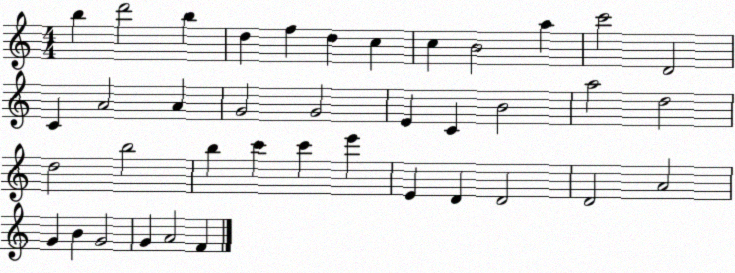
X:1
T:
M:4/4
L:1/8
K:C
b2 d'4 b2 | d2 f2 d2 c2 | c2 B4 a2 | c'4 D4 |
C2 A4 A2 | G4 G4 | E2 C2 B4 | a4 d4 |
d4 b4 | b2 c'2 c'2 e'2 | E2 D2 D4 | D4 A4 |
G2 B2 G4 | G2 A4 F2 |]